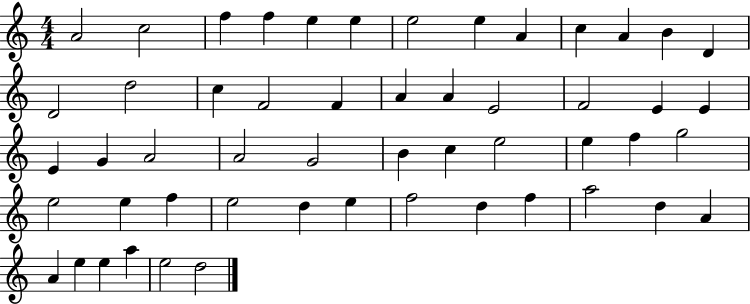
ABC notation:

X:1
T:
M:4/4
L:1/8
K:C
A4 c4 | f2 f2 e2 e2 | e4 e2 A2 | c2 A2 B2 D2 |
D4 d4 | c2 F4 F2 | A2 A2 E4 | F4 E2 E2 |
E2 G2 A4 | A4 G4 | B2 c2 e4 | e2 f2 g4 |
e4 e2 f2 | e4 d2 e2 | f4 d2 f2 | a4 d2 A2 |
A2 e2 e2 a2 | e4 d4 |]